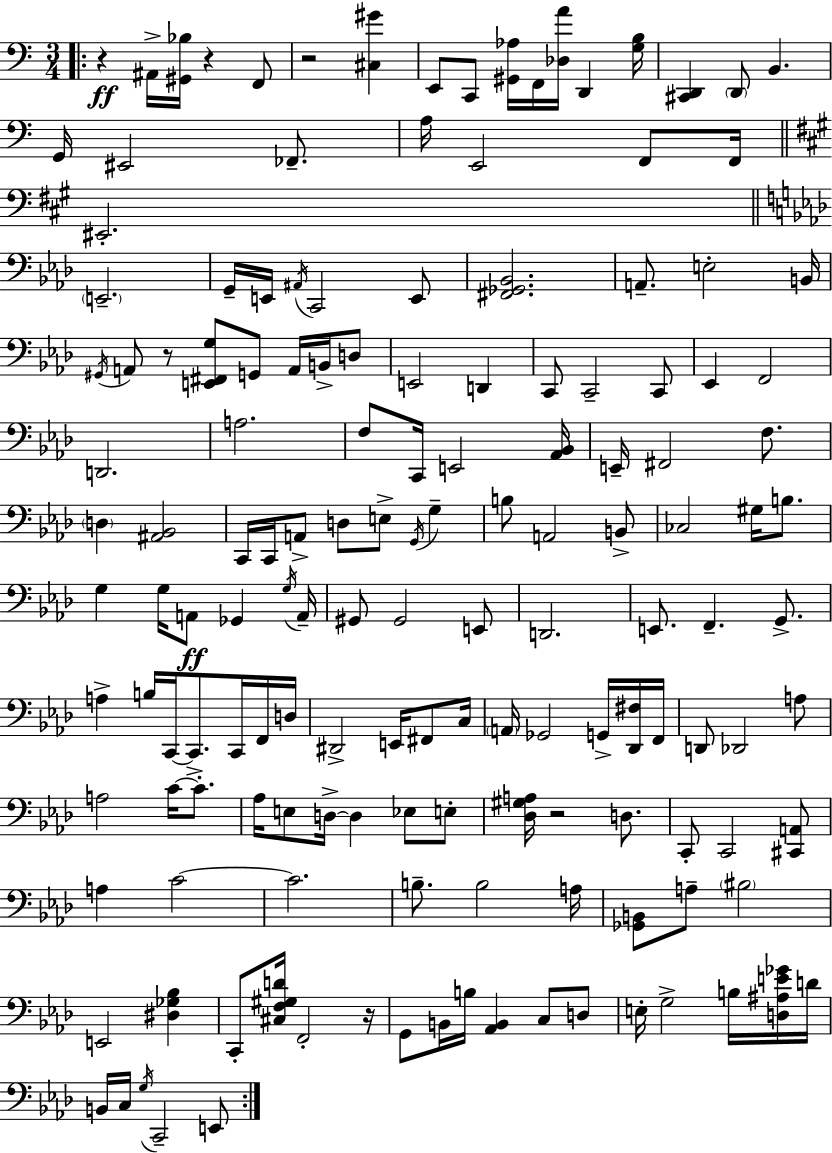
{
  \clef bass
  \numericTimeSignature
  \time 3/4
  \key c \major
  \repeat volta 2 { \bar ".|:" r4\ff ais,16-> <gis, bes>16 r4 f,8 | r2 <cis gis'>4 | e,8 c,8 <gis, aes>16 f,16 <des a'>16 d,4 <g b>16 | <cis, d,>4 \parenthesize d,8 b,4. | \break g,16 eis,2 fes,8.-- | a16 e,2 f,8 f,16 | \bar "||" \break \key a \major eis,2.-. | \bar "||" \break \key aes \major \parenthesize e,2.-- | g,16-- e,16 \acciaccatura { ais,16 } c,2 e,8 | <fis, ges, bes,>2. | a,8.-- e2-. b,16 | \break \acciaccatura { gis,16 } a,8 r8 <e, fis, g>8 g,8 a,16 b,16-> d8 | e,2 d,4 | c,8 c,2-- c,8 | ees,4 f,2 | \break d,2. | a2. | f8 c,16 e,2 <aes, bes,>16 | e,16-- fis,2 f8. | \break \parenthesize d4 <ais, bes,>2 | c,16 c,16 a,8-> d8 e8-> \acciaccatura { g,16 } g4-- | b8 a,2 b,8-> | ces2 gis16 b8. | \break g4 g16 a,8\ff ges,4 \acciaccatura { g16 } a,16-- | gis,8 gis,2 e,8 | d,2. | e,8. f,4.-- g,8.-> | \break a4-> b16 c,16~ c,8.-> c,16 f,16 d16 | dis,2-> e,16 fis,8 c16 | \parenthesize a,16 ges,2 g,16-> <des, fis>16 f,16 | d,8 des,2 a8 | \break a2 c'16~ c'8.-. | aes16 e8 d16->~ d4 ees8 e8-. | <des gis a>16 r2 d8. | c,8-. c,2 <cis, a,>8 | \break a4 c'2~ | c'2. | b8.-- b2 a16 | <ges, b,>8 a8-- \parenthesize bis2 | \break e,2 <dis ges bes>4 | c,8-. <cis f gis d'>16 f,2-. r16 | g,8 b,16 b16 <aes, b,>4 c8 d8 | e16-. g2-> b16 <d ais e' ges'>16 d'16 | \break b,16 c16 \acciaccatura { g16 } c,2-- e,8 | }
}